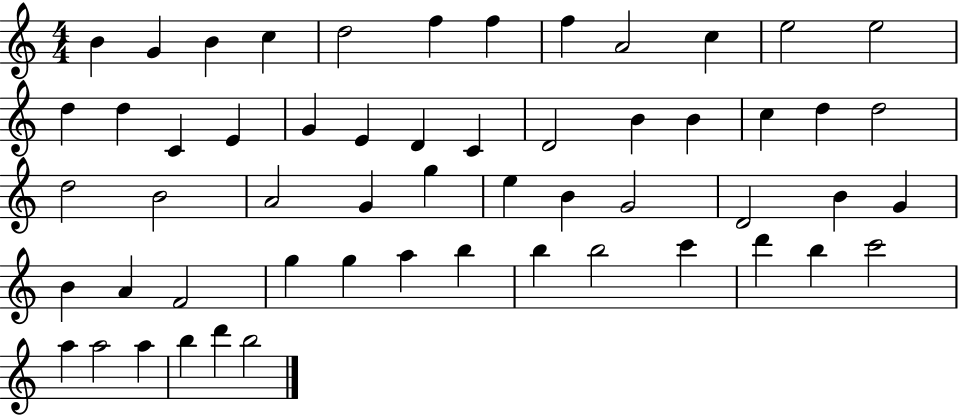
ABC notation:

X:1
T:
M:4/4
L:1/8
K:C
B2 G2 B2 c2 | d4 f2 f2 | f2 A4 c2 | e4 e4 |
d2 d2 C2 E2 | G2 E2 D2 C2 | D4 B2 B2 | c2 d2 d4 |
d4 B4 | A4 G2 g2 | e2 B2 G4 | D4 B2 G2 |
B2 A2 F4 | g2 g2 a2 b2 | b2 b4 c'2 | d'2 b2 c'4 |
a2 a4 a2 | b2 d'2 b4 |]